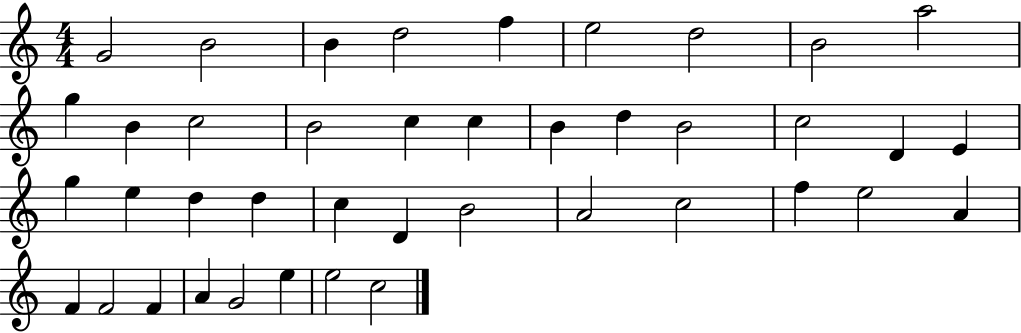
G4/h B4/h B4/q D5/h F5/q E5/h D5/h B4/h A5/h G5/q B4/q C5/h B4/h C5/q C5/q B4/q D5/q B4/h C5/h D4/q E4/q G5/q E5/q D5/q D5/q C5/q D4/q B4/h A4/h C5/h F5/q E5/h A4/q F4/q F4/h F4/q A4/q G4/h E5/q E5/h C5/h